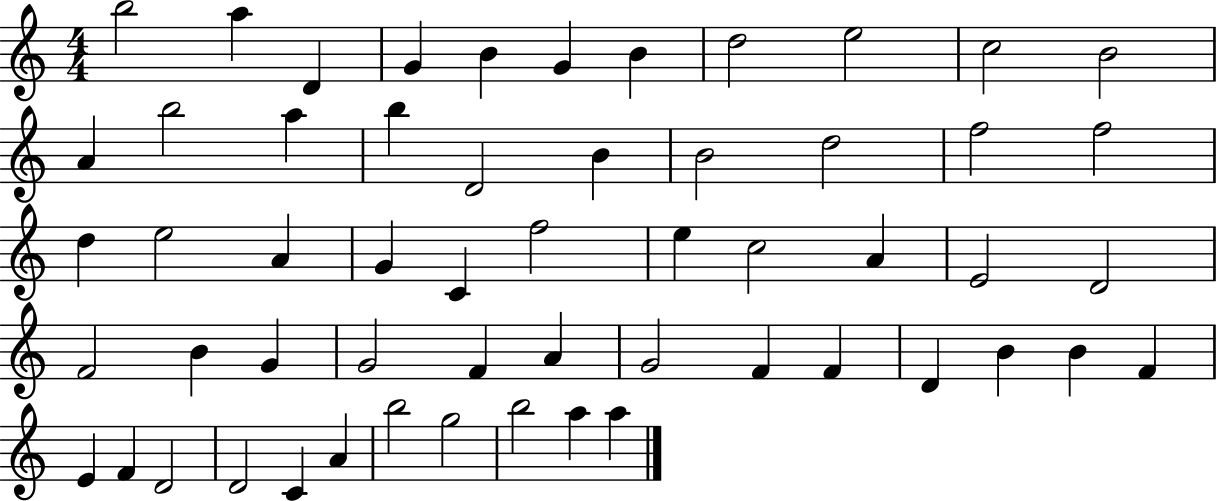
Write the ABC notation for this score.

X:1
T:
M:4/4
L:1/8
K:C
b4 a2 D2 | G2 B2 G2 B2 | d4 e4 | c4 B4 |
A2 b4 a2 | b2 D4 B2 | B4 d4 | f4 f4 |
d2 e4 A2 | G2 C2 f4 | e2 c4 A2 | E4 D4 |
F4 B2 G2 | G4 F2 A2 | G4 F2 F2 | D2 B2 B2 F2 |
E2 F2 D4 | D4 C2 A2 | b4 g4 | b4 a2 a2 |]